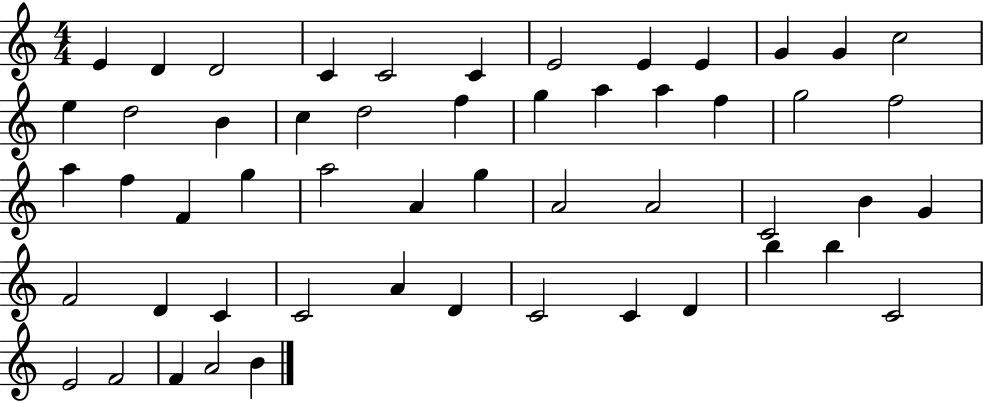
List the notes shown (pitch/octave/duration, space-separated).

E4/q D4/q D4/h C4/q C4/h C4/q E4/h E4/q E4/q G4/q G4/q C5/h E5/q D5/h B4/q C5/q D5/h F5/q G5/q A5/q A5/q F5/q G5/h F5/h A5/q F5/q F4/q G5/q A5/h A4/q G5/q A4/h A4/h C4/h B4/q G4/q F4/h D4/q C4/q C4/h A4/q D4/q C4/h C4/q D4/q B5/q B5/q C4/h E4/h F4/h F4/q A4/h B4/q